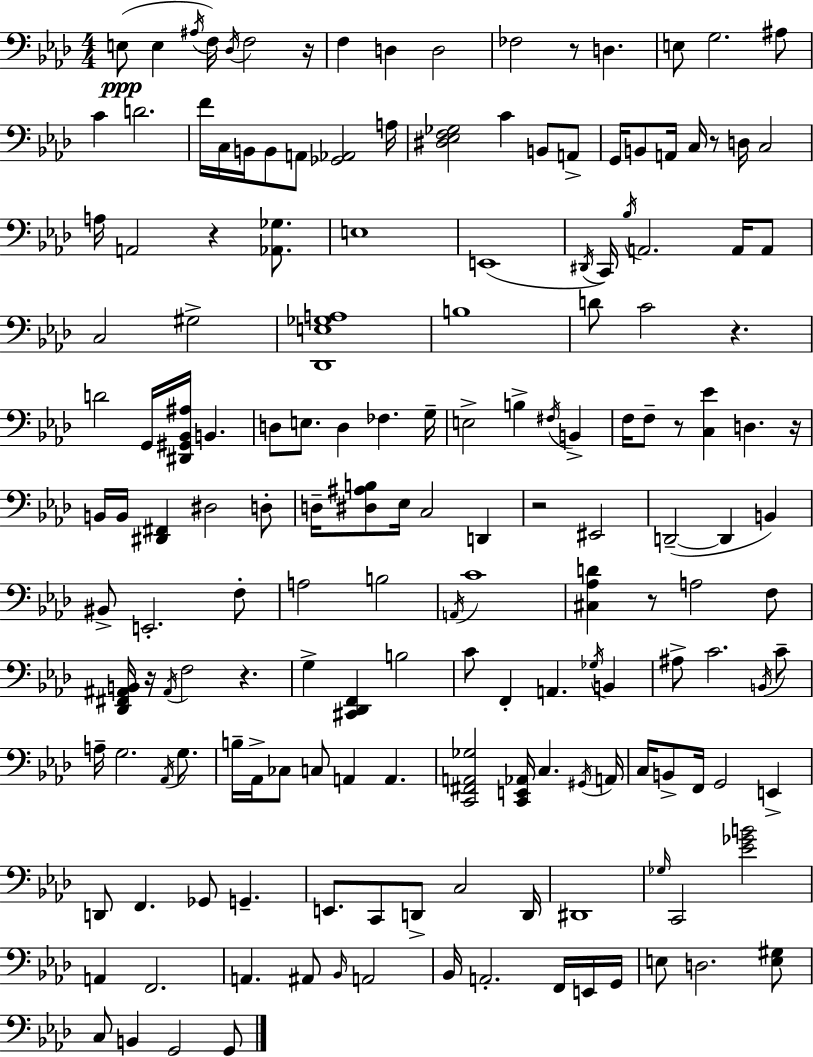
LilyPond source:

{
  \clef bass
  \numericTimeSignature
  \time 4/4
  \key f \minor
  e8(\ppp e4 \acciaccatura { ais16 } f16) \acciaccatura { des16 } f2 r16 | f4 d4 d2 | fes2 r8 d4. | e8 g2. ais8 | \break c'4 d'2. | f'16 c16 b,16 b,8 a,8 <ges, aes,>2 a16 | <dis ees f ges>2 c'4 b,8 a,8-> | g,16 b,8 a,16 c16 r8 d16 c2 | \break a16 a,2 r4 <aes, ges>8. | e1 | e,1( | \acciaccatura { dis,16 } c,16) \acciaccatura { bes16 } a,2. a,16 a,8 | \break c2 gis2-> | <des, e ges a>1 | b1 | d'8 c'2 r4. | \break d'2 g,16 <dis, gis, bes, ais>16 b,4. | d8 e8. d4 fes4. g16-- | e2-> b4-> \acciaccatura { fis16 } b,4-> | f16 f8-- r8 <c ees'>4 d4. r16 | \break b,16 b,16 <dis, fis,>4 dis2 d8-. | d16-- <dis ais b>8 ees16 c2 d,4 | r2 eis,2 | d,2--~( d,4 b,4) | \break bis,8-> e,2.-. f8-. | a2 b2 | \acciaccatura { a,16 } c'1 | <cis aes d'>4 r8 a2 f8 | \break <des, fis, ais, b,>16 r16 \acciaccatura { ais,16 } f2 r4. | g4-> <cis, des, f,>4 b2 | c'8 f,4-. a,4. \acciaccatura { ges16 } b,4 | ais8-> c'2. \acciaccatura { b,16 } c'8-- | \break a16-- g2. \acciaccatura { aes,16 } g8. | b16-- aes,16-> ces8 c8 a,4 a,4. | <c, fis, a, ges>2 <c, e, aes,>16 c4. \acciaccatura { gis,16 } a,16 | c16 b,8-> f,16 g,2 e,4-> | \break d,8 f,4. ges,8 g,4.-- | e,8. c,8 d,8-> c2 d,16 | dis,1 | \grace { ges16 } c,2 <ees' ges' b'>2 | \break a,4 f,2. | a,4. ais,8 \grace { bes,16 } a,2 | bes,16 a,2.-. f,16 e,16 g,16 | e8 d2. <e gis>8 | \break c8 b,4 g,2 g,8 | \bar "|."
}